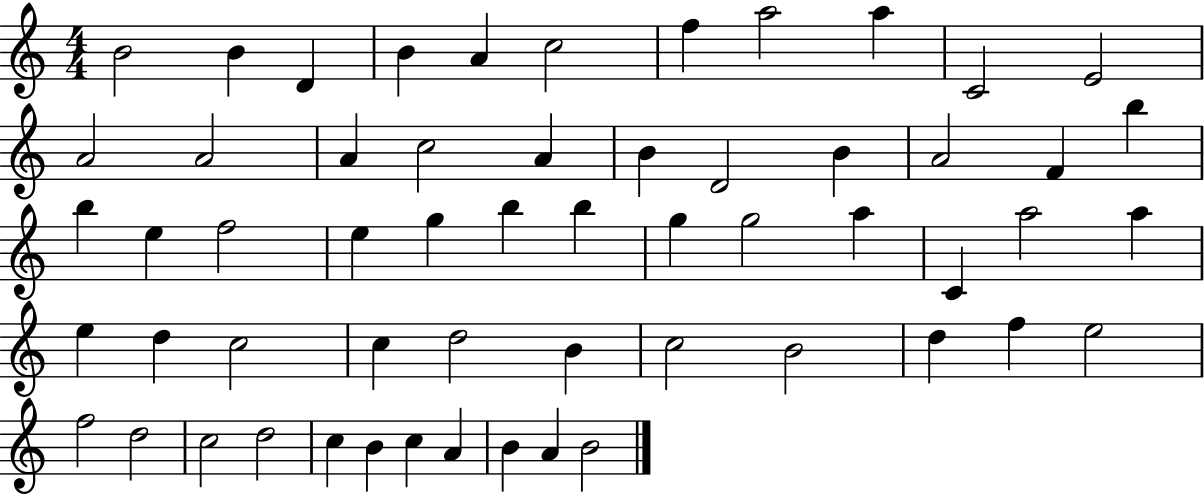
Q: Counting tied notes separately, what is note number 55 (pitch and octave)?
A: B4